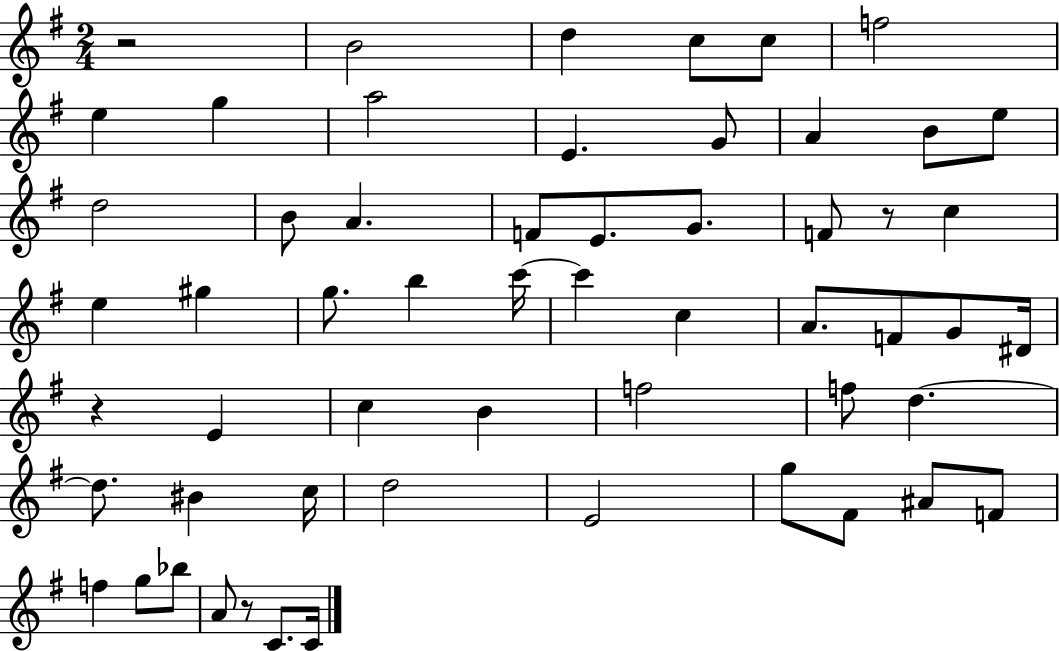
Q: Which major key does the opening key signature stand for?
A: G major